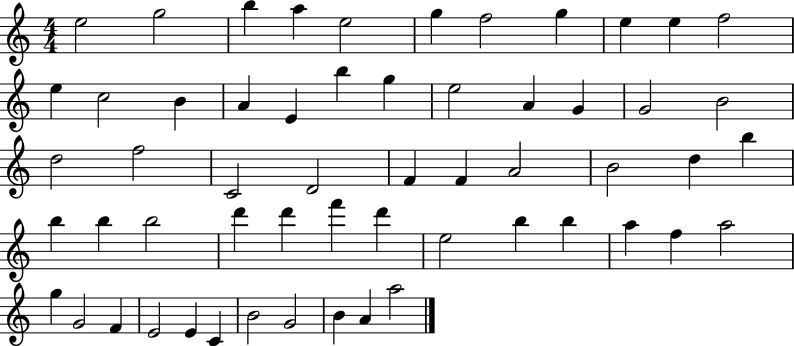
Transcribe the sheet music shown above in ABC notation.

X:1
T:
M:4/4
L:1/8
K:C
e4 g4 | b2 a2 e4 | g2 f4 g2 | e2 e2 f4 |
e2 c4 B2 | A2 E2 b2 g2 | e4 A2 G2 | G4 B4 |
d4 f4 | C4 D4 | F2 F2 A4 | B4 d2 b2 |
b2 b2 b4 | d'2 d'2 f'2 d'2 | e4 b2 b2 | a2 f2 a4 |
g2 G4 F2 | E4 E2 C2 | B4 G4 | B2 A2 a4 |]